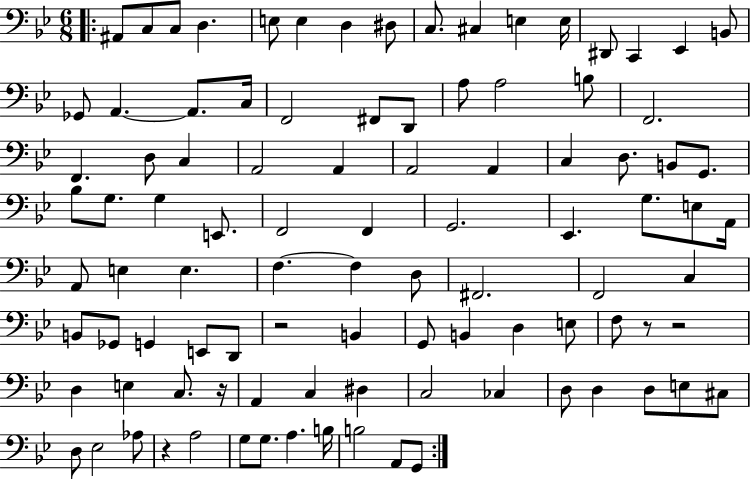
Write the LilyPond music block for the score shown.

{
  \clef bass
  \numericTimeSignature
  \time 6/8
  \key bes \major
  \repeat volta 2 { \bar ".|:" ais,8 c8 c8 d4. | e8 e4 d4 dis8 | c8. cis4 e4 e16 | dis,8 c,4 ees,4 b,8 | \break ges,8 a,4.~ a,8. c16 | f,2 fis,8 d,8 | a8 a2 b8 | f,2. | \break f,4. d8 c4 | a,2 a,4 | a,2 a,4 | c4 d8. b,8 g,8. | \break bes8 g8. g4 e,8. | f,2 f,4 | g,2. | ees,4. g8. e8 a,16 | \break a,8 e4 e4. | f4.~ f4 d8 | fis,2. | f,2 c4 | \break b,8 ges,8 g,4 e,8 d,8 | r2 b,4 | g,8 b,4 d4 e8 | f8 r8 r2 | \break d4 e4 c8. r16 | a,4 c4 dis4 | c2 ces4 | d8 d4 d8 e8 cis8 | \break d8 ees2 aes8 | r4 a2 | g8 g8. a4. b16 | b2 a,8 g,8 | \break }
}